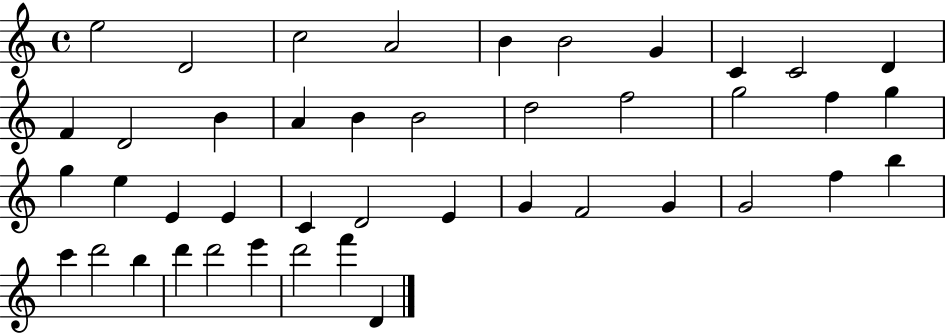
X:1
T:
M:C
L:1/8
K:C
e4 D4 | c4 A4 | B2 B4 G2 | C2 C4 D2 |
F2 D4 B2 | A2 B2 B4 | d4 f4 | g4 f2 g2 |
g2 e2 E2 E2 | C2 D4 E2 | G2 F4 G2 | G4 f2 b2 |
c'2 d'4 b2 | d'2 d'4 e'2 | d'4 f'2 D2 |]